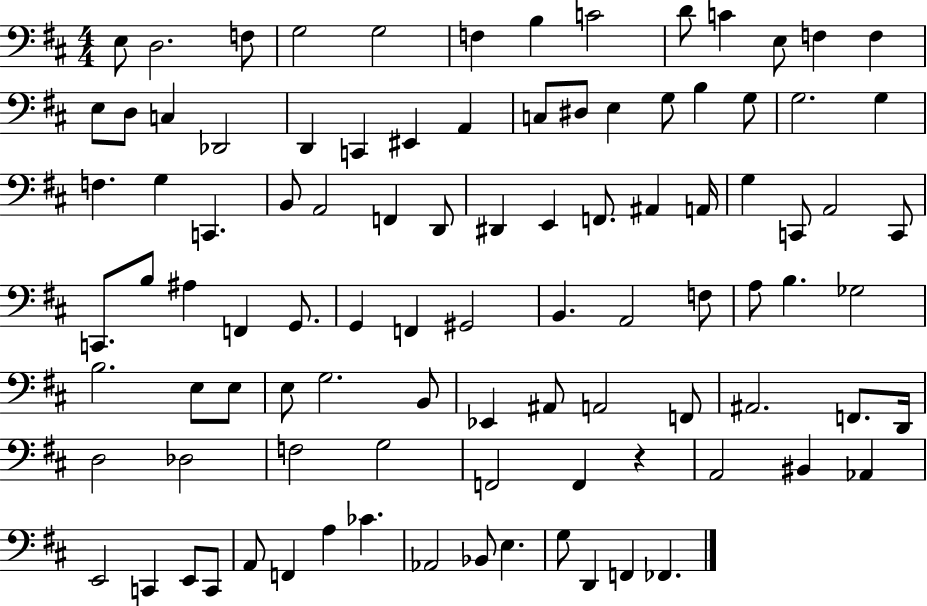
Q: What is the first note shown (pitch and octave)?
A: E3